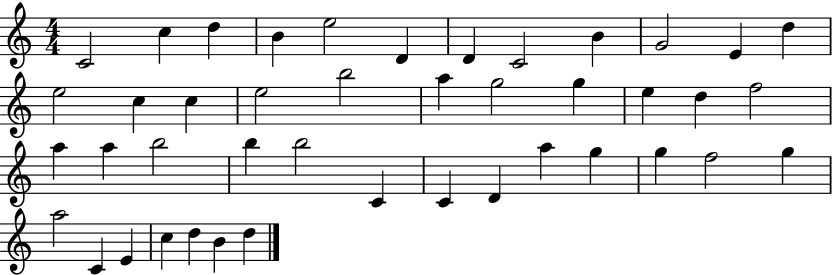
{
  \clef treble
  \numericTimeSignature
  \time 4/4
  \key c \major
  c'2 c''4 d''4 | b'4 e''2 d'4 | d'4 c'2 b'4 | g'2 e'4 d''4 | \break e''2 c''4 c''4 | e''2 b''2 | a''4 g''2 g''4 | e''4 d''4 f''2 | \break a''4 a''4 b''2 | b''4 b''2 c'4 | c'4 d'4 a''4 g''4 | g''4 f''2 g''4 | \break a''2 c'4 e'4 | c''4 d''4 b'4 d''4 | \bar "|."
}